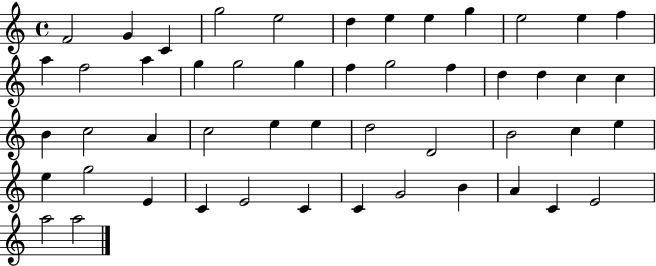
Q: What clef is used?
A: treble